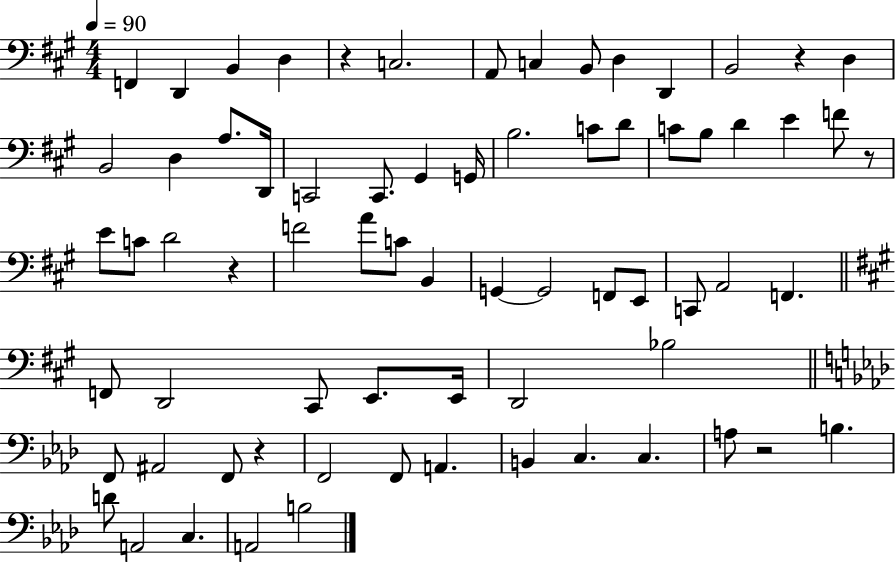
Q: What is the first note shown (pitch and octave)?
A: F2